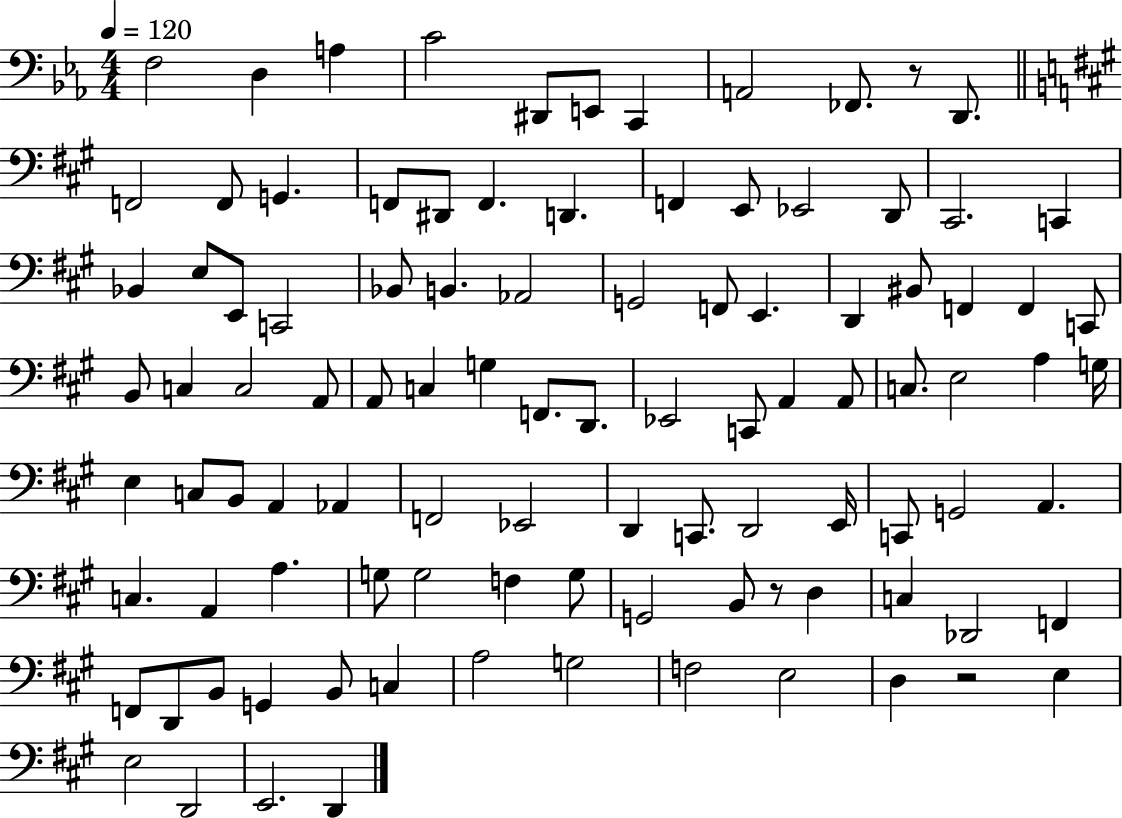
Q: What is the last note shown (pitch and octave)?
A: D2